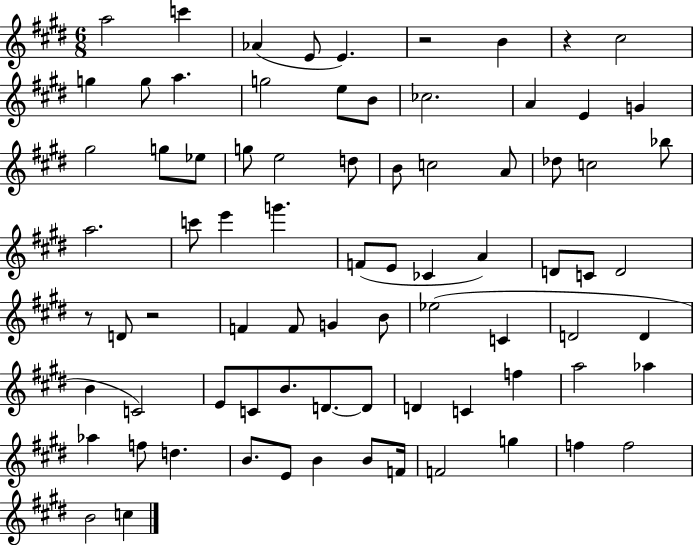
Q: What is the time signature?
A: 6/8